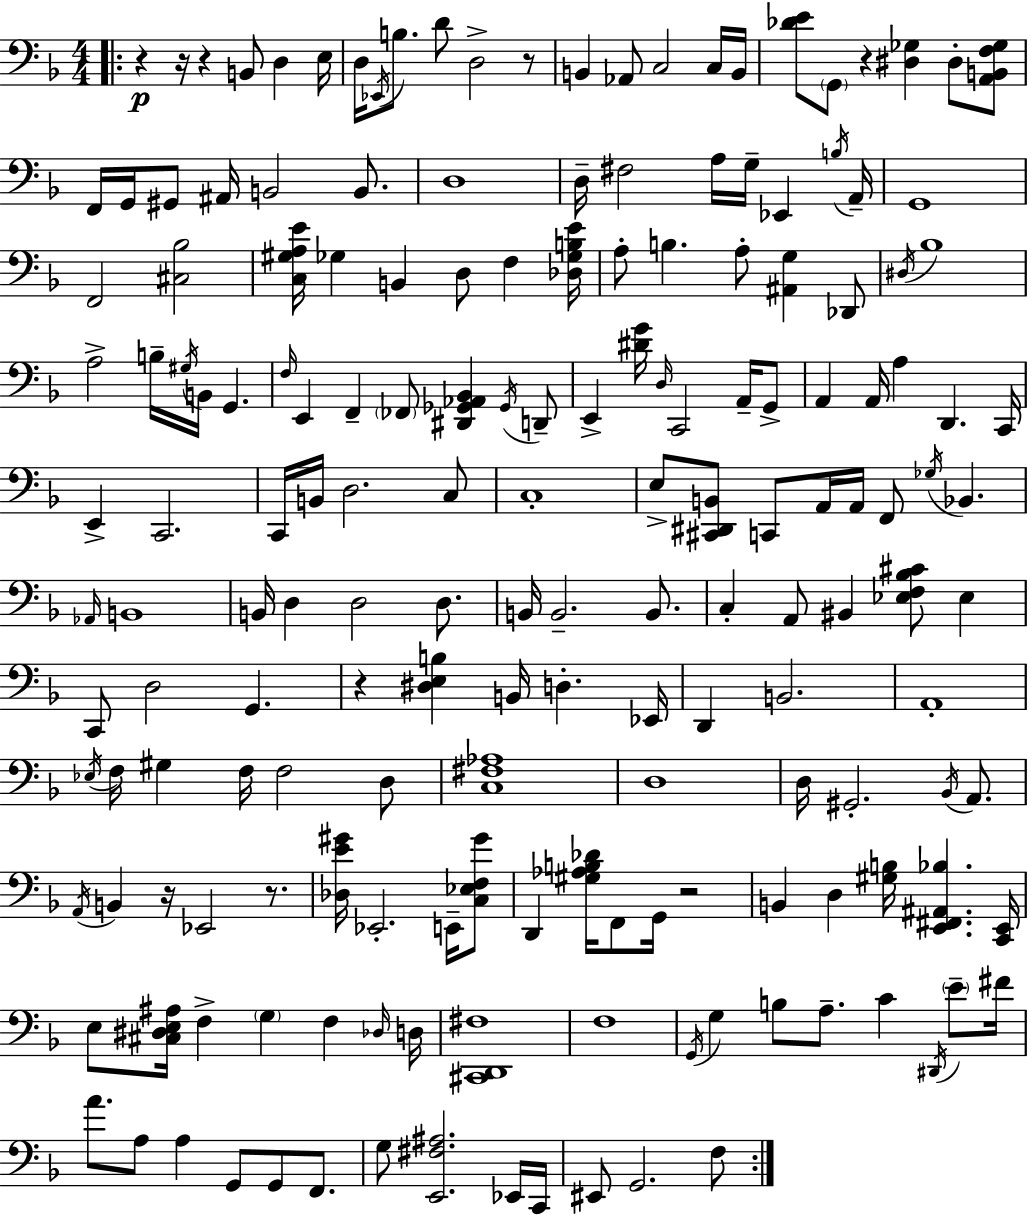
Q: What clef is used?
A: bass